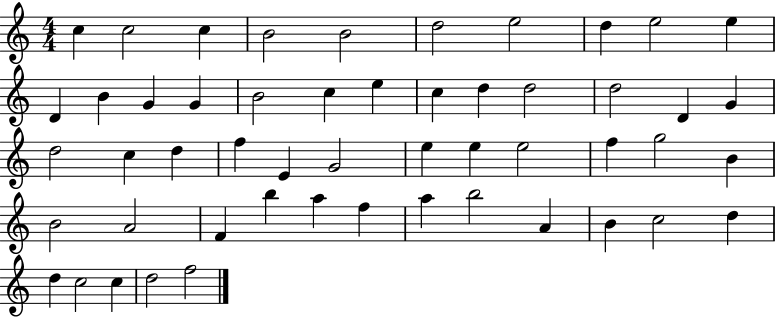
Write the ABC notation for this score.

X:1
T:
M:4/4
L:1/8
K:C
c2 c4 c2 | B4 B4 | d4 e4 | d2 e4 e2 |
D2 B2 G2 G2 | B4 c2 e2 | c2 d2 d4 | d4 D2 G2 |
d4 c2 d2 | f2 E2 G4 | e2 e2 e4 | f2 g4 B2 |
B4 A4 | F2 b2 a2 f2 | a2 b4 A2 | B2 c4 d2 |
d2 c4 c2 | d4 f4 |]